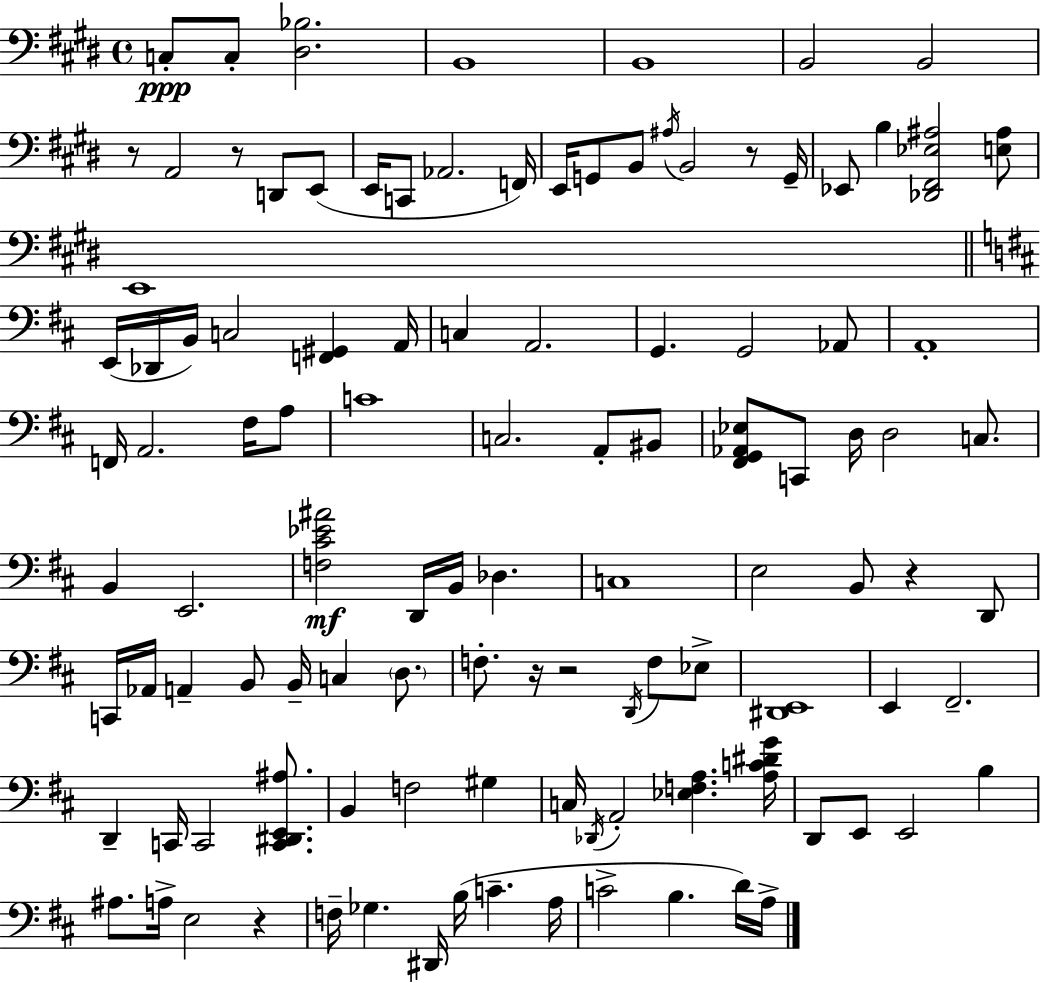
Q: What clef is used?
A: bass